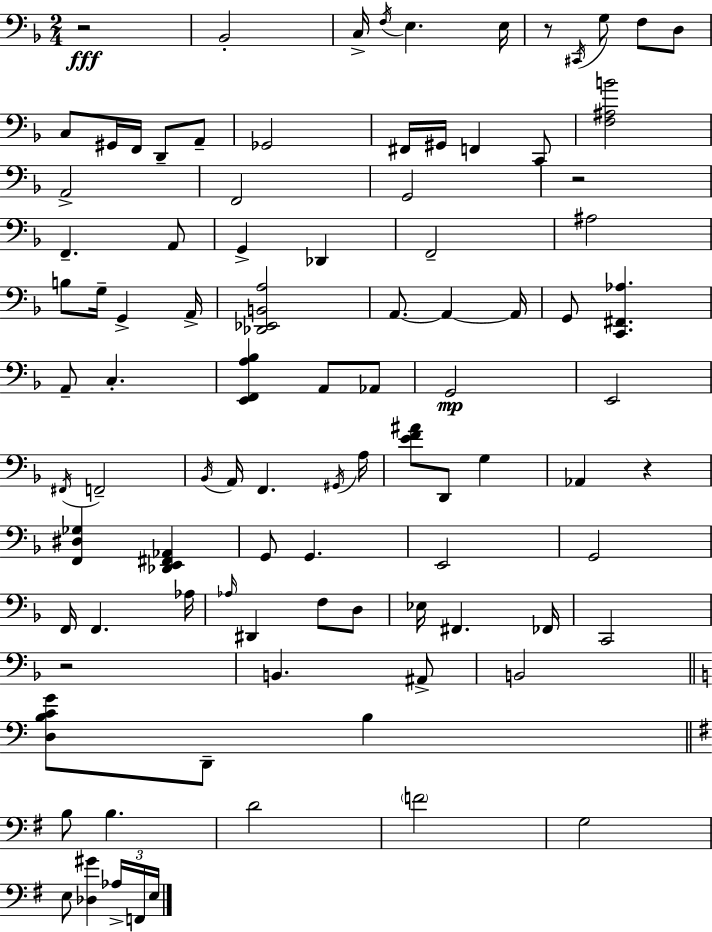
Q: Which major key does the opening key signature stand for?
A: F major